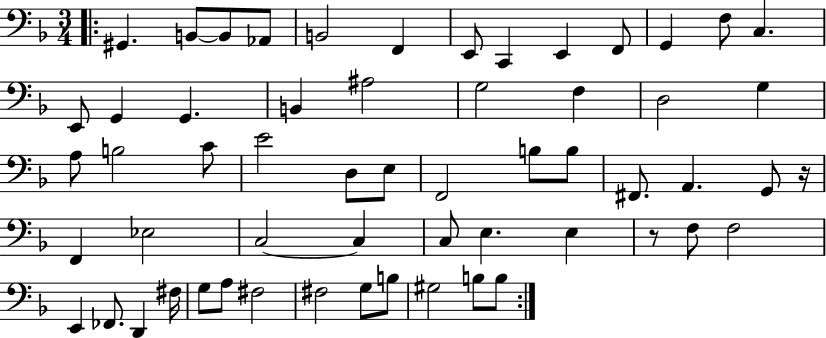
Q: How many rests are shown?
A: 2